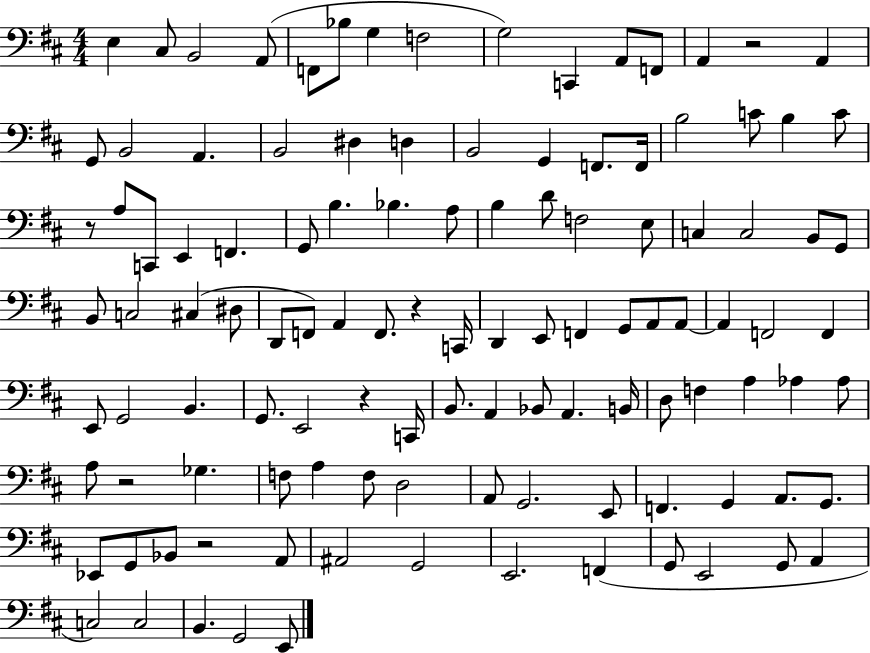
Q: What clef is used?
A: bass